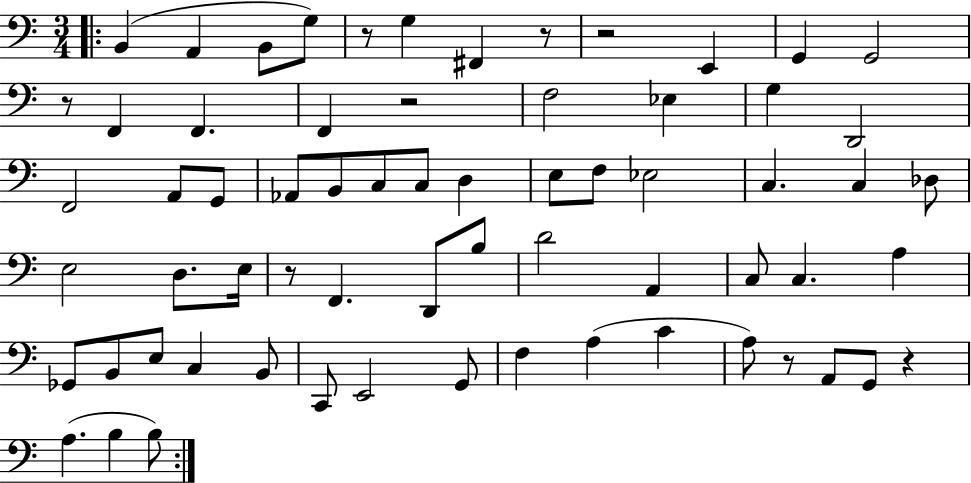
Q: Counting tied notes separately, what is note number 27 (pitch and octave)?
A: Eb3